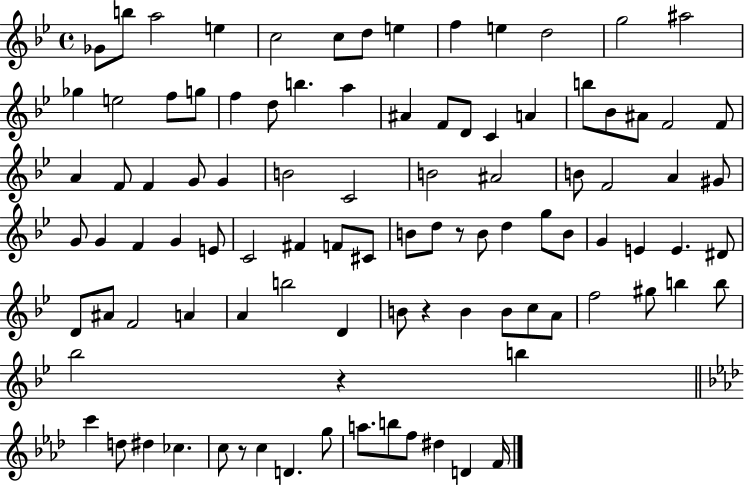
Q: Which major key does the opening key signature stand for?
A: Bb major